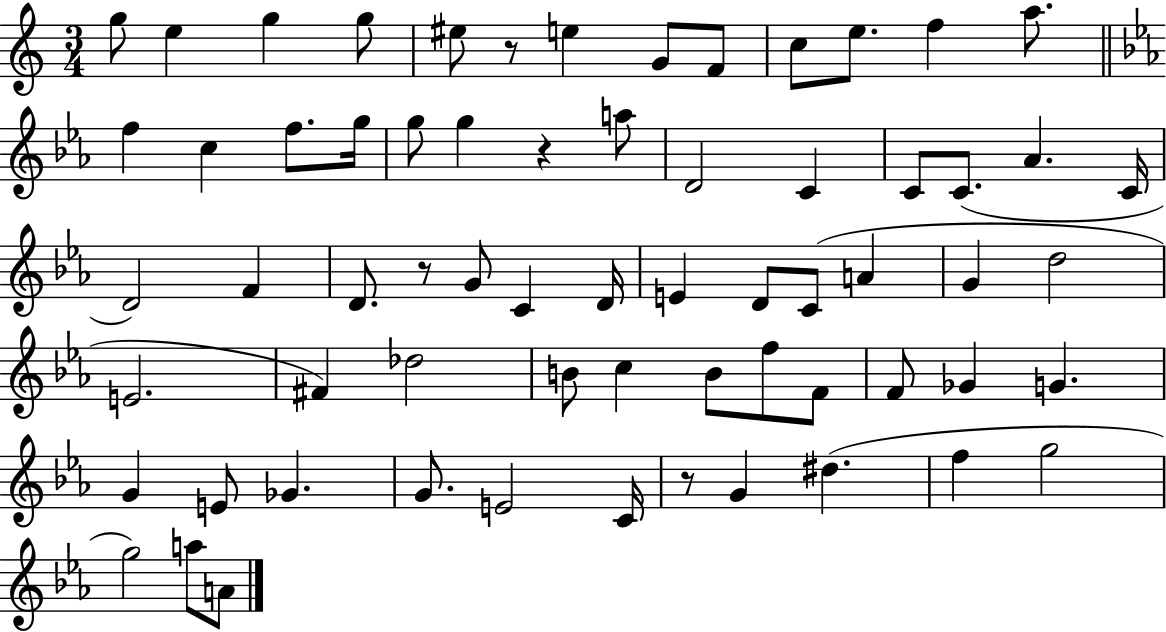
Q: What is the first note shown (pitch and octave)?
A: G5